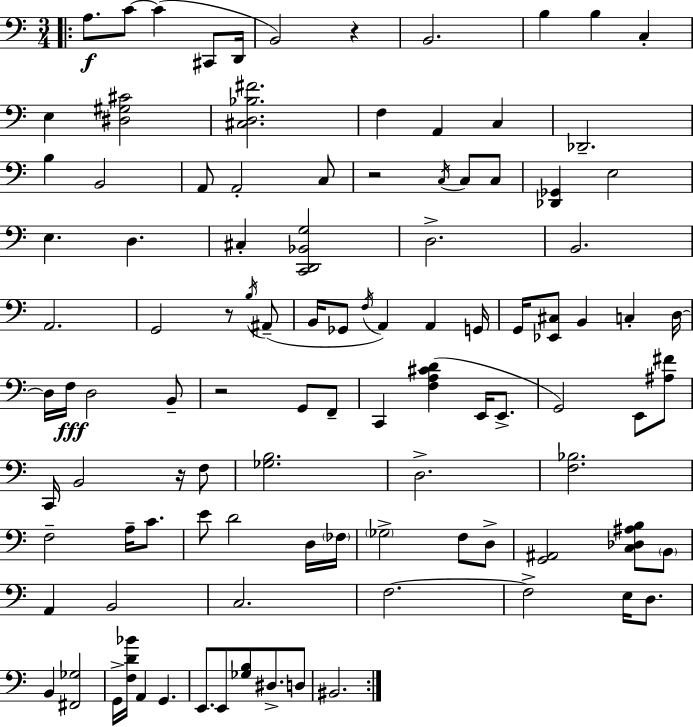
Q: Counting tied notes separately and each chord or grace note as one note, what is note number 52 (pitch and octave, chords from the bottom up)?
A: B2